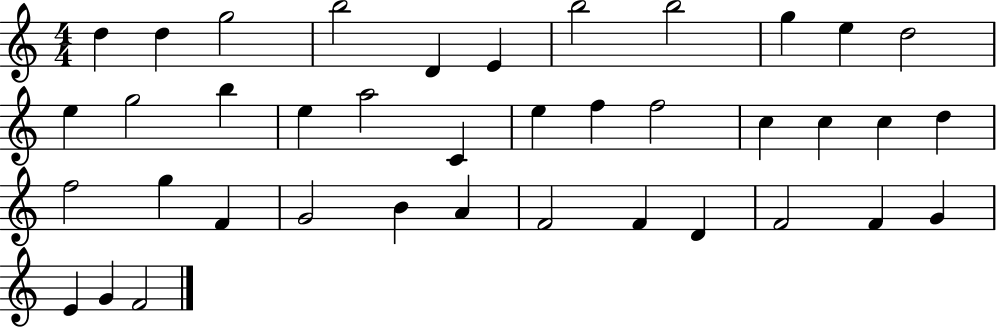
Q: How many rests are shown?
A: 0